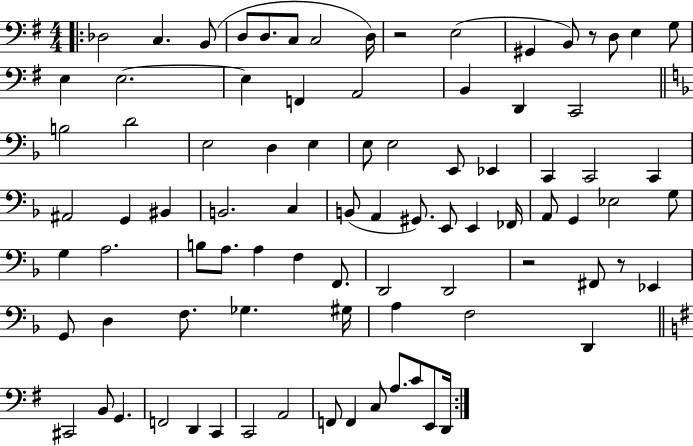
{
  \clef bass
  \numericTimeSignature
  \time 4/4
  \key g \major
  \repeat volta 2 { \bar ".|:" des2 c4. b,8( | d8 d8. c8 c2 d16) | r2 e2( | gis,4 b,8) r8 d8 e4 g8 | \break e4 e2.~ | e4 f,4 a,2 | b,4 d,4 c,2 | \bar "||" \break \key d \minor b2 d'2 | e2 d4 e4 | e8 e2 e,8 ees,4 | c,4 c,2 c,4 | \break ais,2 g,4 bis,4 | b,2. c4 | b,8( a,4 gis,8.) e,8 e,4 fes,16 | a,8 g,4 ees2 g8 | \break g4 a2. | b8 a8. a4 f4 f,8. | d,2 d,2 | r2 fis,8 r8 ees,4 | \break g,8 d4 f8. ges4. gis16 | a4 f2 d,4 | \bar "||" \break \key e \minor cis,2 b,8 g,4. | f,2 d,4 c,4 | c,2 a,2 | f,8 f,4 c8 a8. c'8 e,8 d,16 | \break }
}